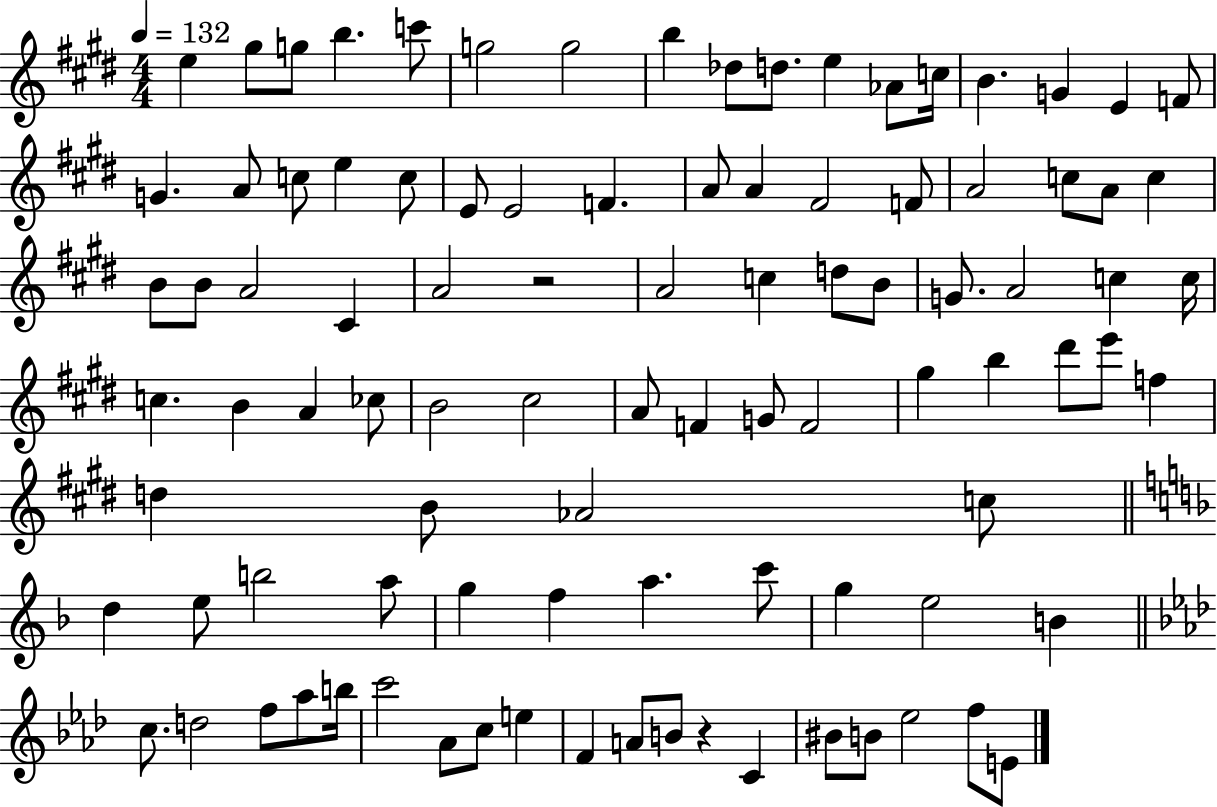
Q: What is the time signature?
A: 4/4